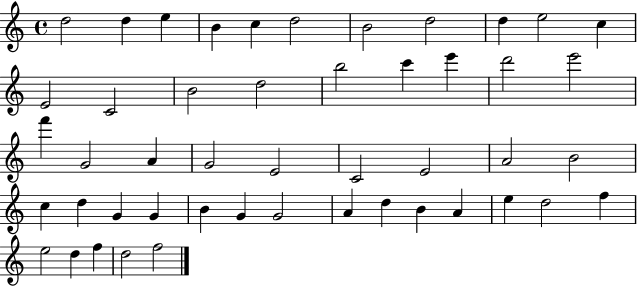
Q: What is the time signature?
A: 4/4